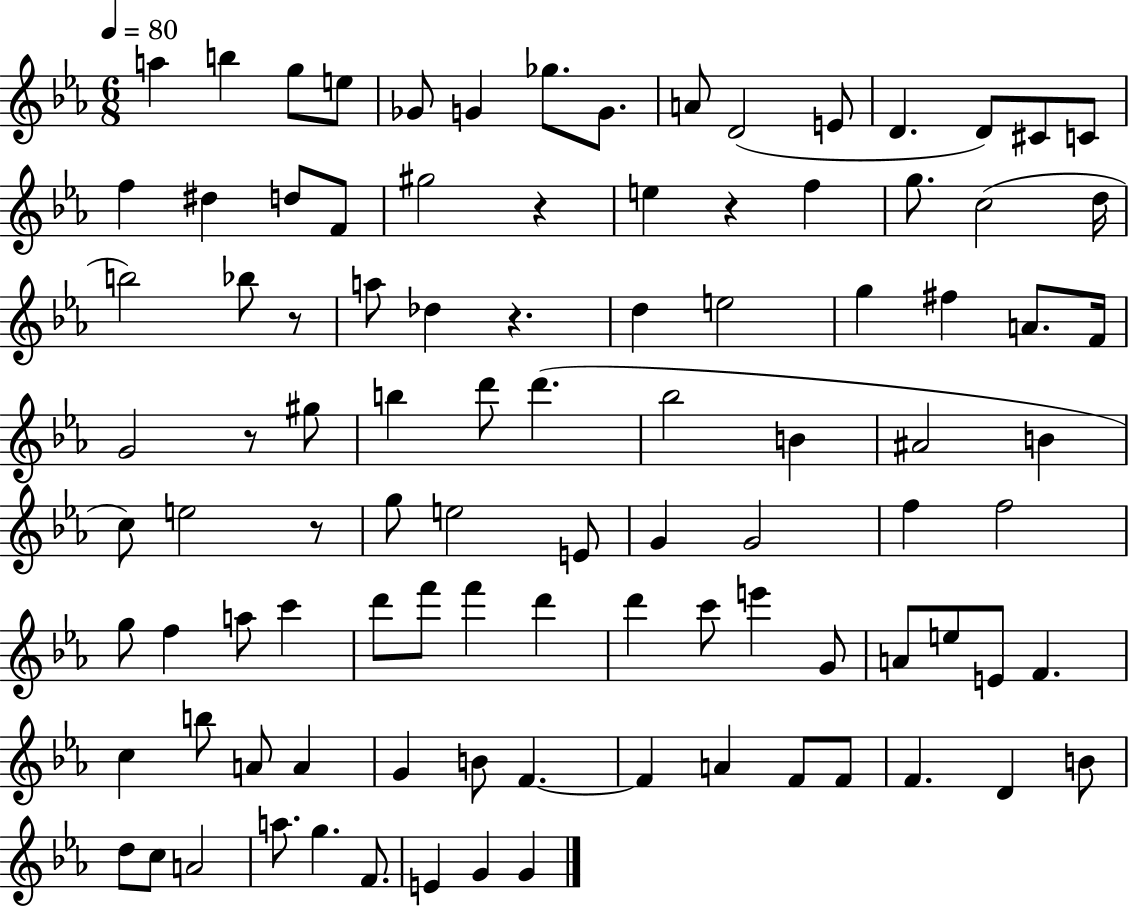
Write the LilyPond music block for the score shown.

{
  \clef treble
  \numericTimeSignature
  \time 6/8
  \key ees \major
  \tempo 4 = 80
  a''4 b''4 g''8 e''8 | ges'8 g'4 ges''8. g'8. | a'8 d'2( e'8 | d'4. d'8) cis'8 c'8 | \break f''4 dis''4 d''8 f'8 | gis''2 r4 | e''4 r4 f''4 | g''8. c''2( d''16 | \break b''2) bes''8 r8 | a''8 des''4 r4. | d''4 e''2 | g''4 fis''4 a'8. f'16 | \break g'2 r8 gis''8 | b''4 d'''8 d'''4.( | bes''2 b'4 | ais'2 b'4 | \break c''8) e''2 r8 | g''8 e''2 e'8 | g'4 g'2 | f''4 f''2 | \break g''8 f''4 a''8 c'''4 | d'''8 f'''8 f'''4 d'''4 | d'''4 c'''8 e'''4 g'8 | a'8 e''8 e'8 f'4. | \break c''4 b''8 a'8 a'4 | g'4 b'8 f'4.~ | f'4 a'4 f'8 f'8 | f'4. d'4 b'8 | \break d''8 c''8 a'2 | a''8. g''4. f'8. | e'4 g'4 g'4 | \bar "|."
}